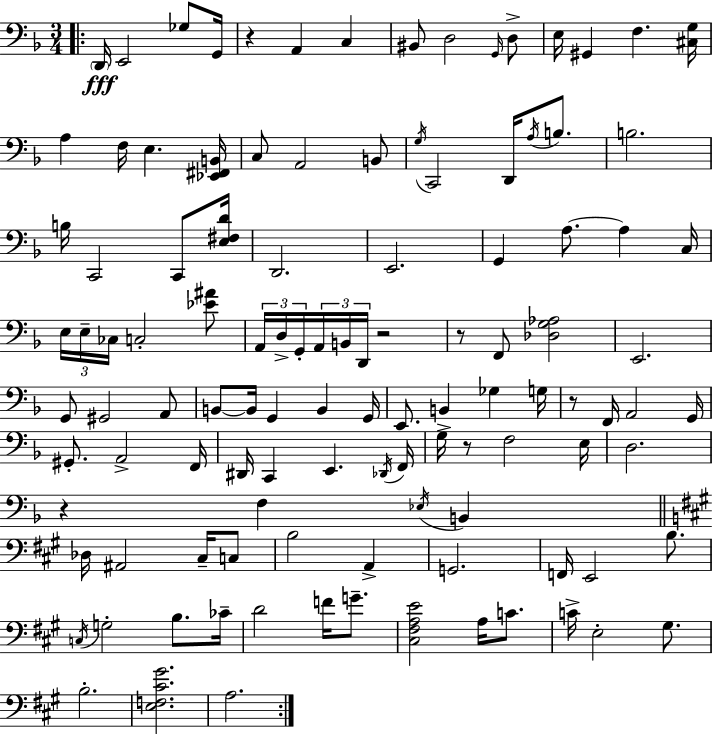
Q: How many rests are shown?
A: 6